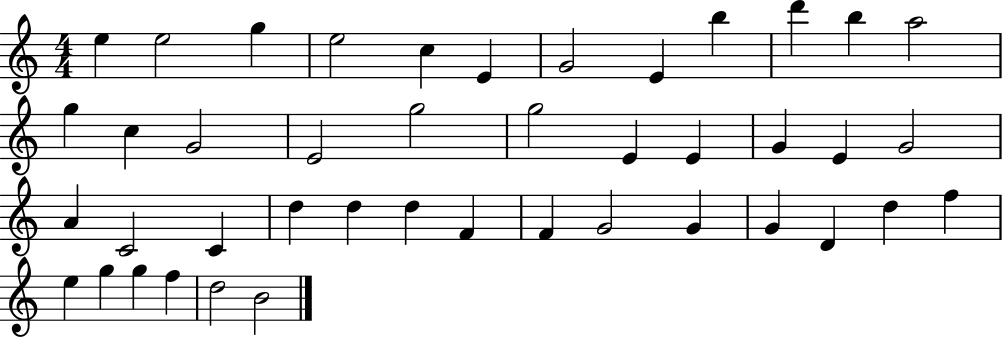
{
  \clef treble
  \numericTimeSignature
  \time 4/4
  \key c \major
  e''4 e''2 g''4 | e''2 c''4 e'4 | g'2 e'4 b''4 | d'''4 b''4 a''2 | \break g''4 c''4 g'2 | e'2 g''2 | g''2 e'4 e'4 | g'4 e'4 g'2 | \break a'4 c'2 c'4 | d''4 d''4 d''4 f'4 | f'4 g'2 g'4 | g'4 d'4 d''4 f''4 | \break e''4 g''4 g''4 f''4 | d''2 b'2 | \bar "|."
}